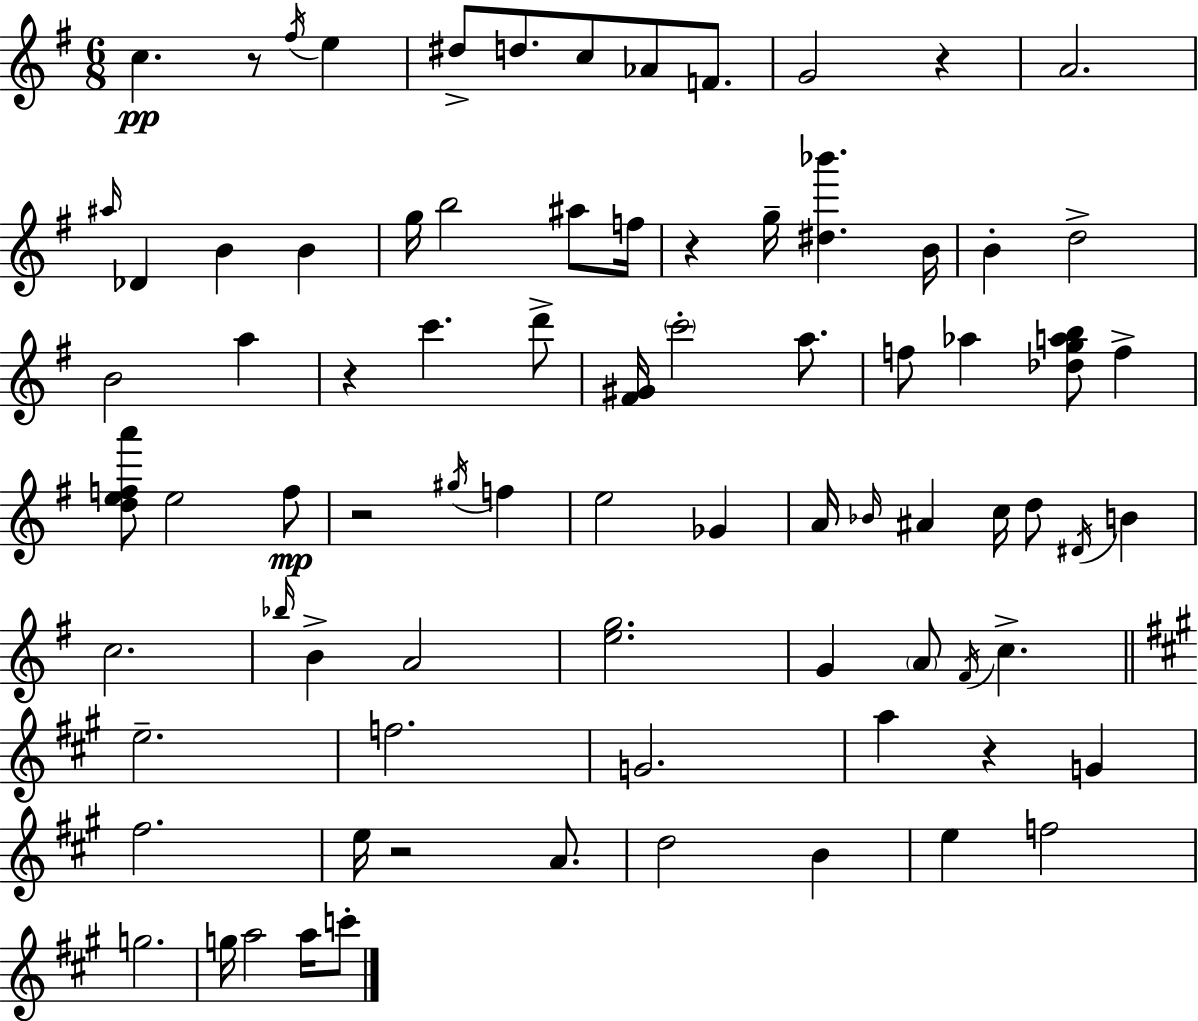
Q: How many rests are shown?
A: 7